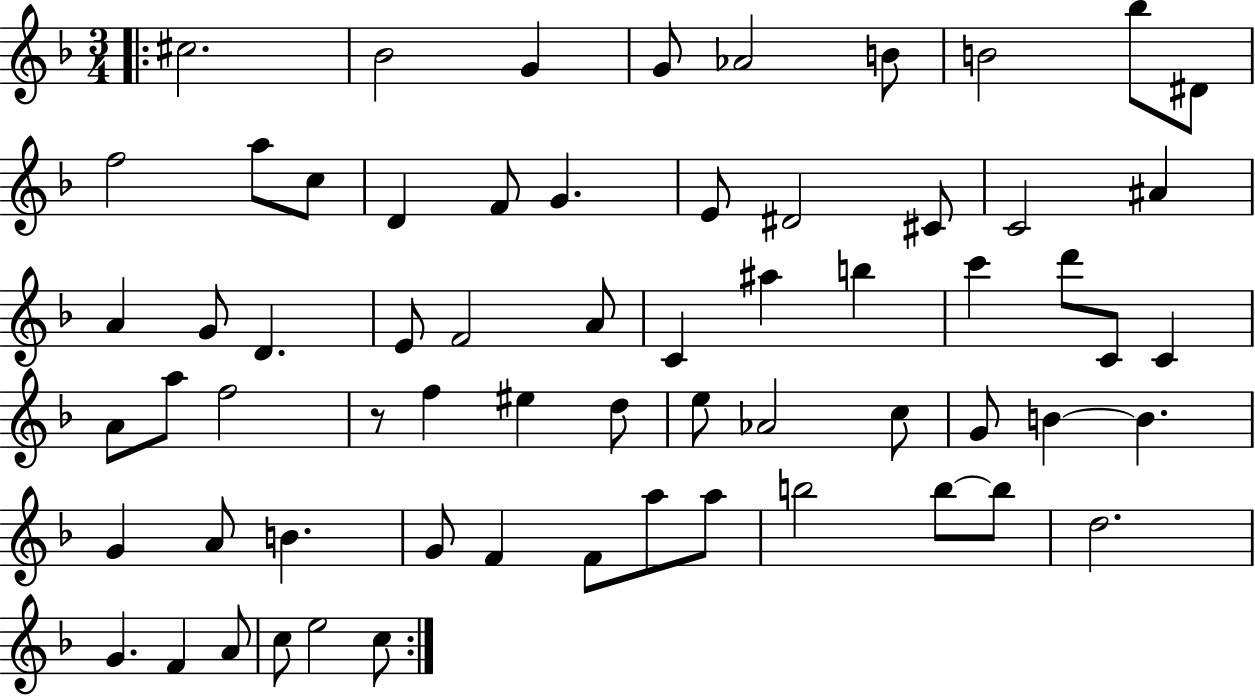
{
  \clef treble
  \numericTimeSignature
  \time 3/4
  \key f \major
  \repeat volta 2 { \bar ".|:" cis''2. | bes'2 g'4 | g'8 aes'2 b'8 | b'2 bes''8 dis'8 | \break f''2 a''8 c''8 | d'4 f'8 g'4. | e'8 dis'2 cis'8 | c'2 ais'4 | \break a'4 g'8 d'4. | e'8 f'2 a'8 | c'4 ais''4 b''4 | c'''4 d'''8 c'8 c'4 | \break a'8 a''8 f''2 | r8 f''4 eis''4 d''8 | e''8 aes'2 c''8 | g'8 b'4~ b'4. | \break g'4 a'8 b'4. | g'8 f'4 f'8 a''8 a''8 | b''2 b''8~ b''8 | d''2. | \break g'4. f'4 a'8 | c''8 e''2 c''8 | }
}